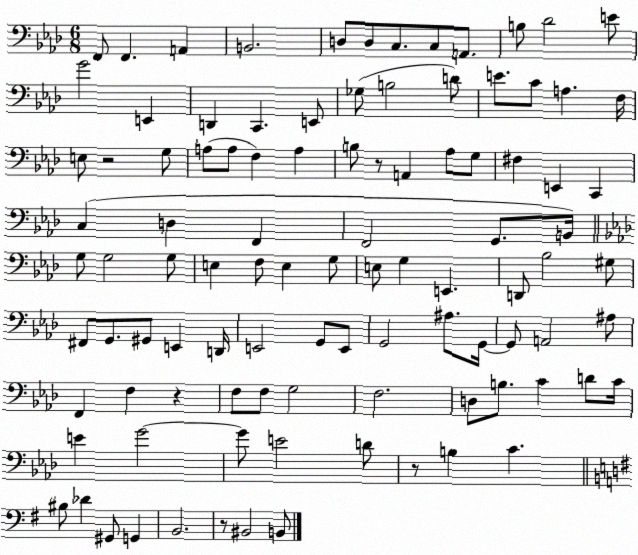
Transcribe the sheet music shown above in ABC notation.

X:1
T:
M:6/8
L:1/8
K:Ab clef=bass
F,, F,,3 =A,,2 | =B,,6 | =D, =D, C,3/2 C, =A,,3/2 | =B, D4 =E |
G4 =E,,2 | =D,,2 C,,3 =E,, | (_G, =B,4 =D) | =E3/2 C =A,3 F,/2 |
=E, z4 G, | (=A, =A, F,2) =A,2 | =B, z =A,,2 _A, G, | ^F,2 =E,,2 C,,2 |
(C,2 =D,2 F,,2 | F,,4 G,,3/2 =B,,/2) ||
K:Fm clef=bass
G, G,4 G, | =E,2 F, =E,2 G, | =E, G,2 =E,,3 | =D,, B,4 ^G, |
^F,, G,,3/2 ^G,, =E,,2 =D,,/2 | =E,,4 G,, =E,, | G,,4 ^A,3/2 G,,/2- | G,, =A,,4 ^A, |
F,,2 F,2 z2 | F, F, G,4 | F,6 | =D, =B,3/2 C2 =D C/2 |
=E2 G4- | G =E4 =D | z =B,2 C3 ||
K:G clef=bass
^B, _D2 ^G,, =G,,2 | B,,6 | z ^B,,4 =B,, |]